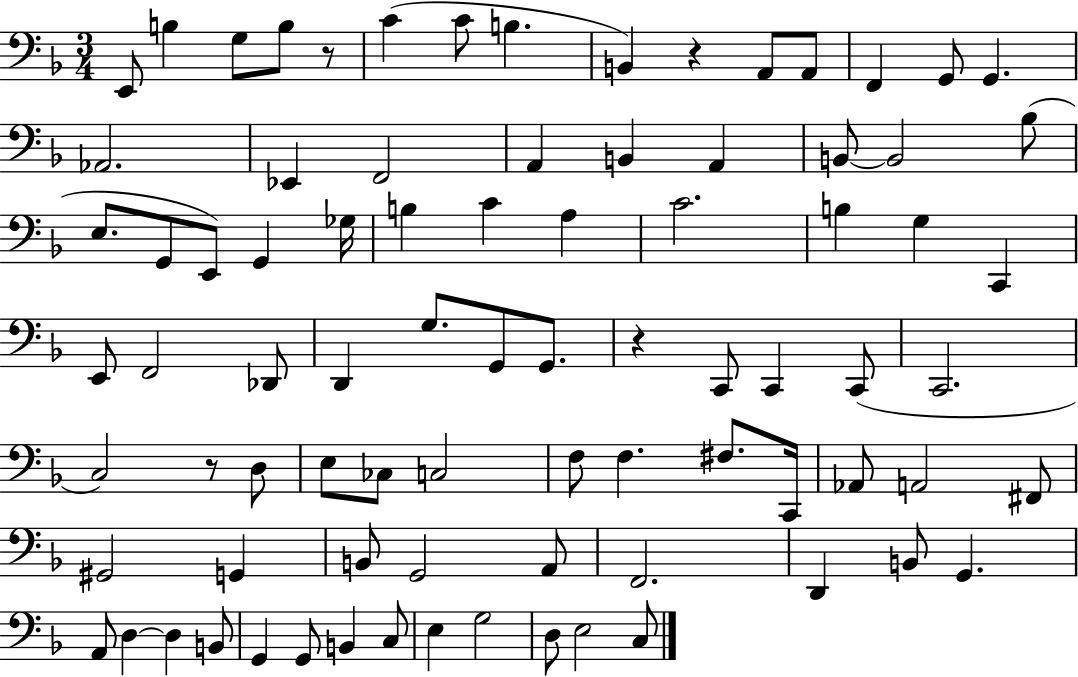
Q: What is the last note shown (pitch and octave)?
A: C3